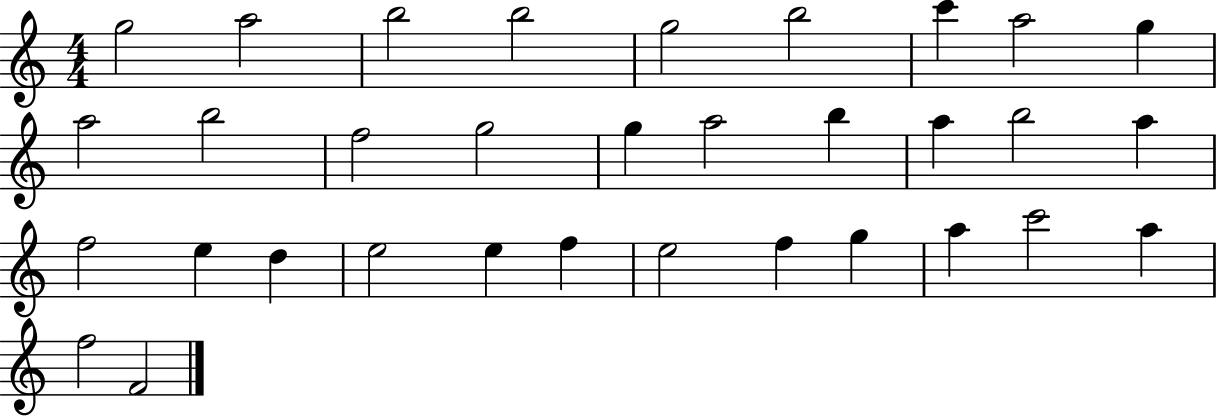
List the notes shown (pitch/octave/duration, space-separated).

G5/h A5/h B5/h B5/h G5/h B5/h C6/q A5/h G5/q A5/h B5/h F5/h G5/h G5/q A5/h B5/q A5/q B5/h A5/q F5/h E5/q D5/q E5/h E5/q F5/q E5/h F5/q G5/q A5/q C6/h A5/q F5/h F4/h